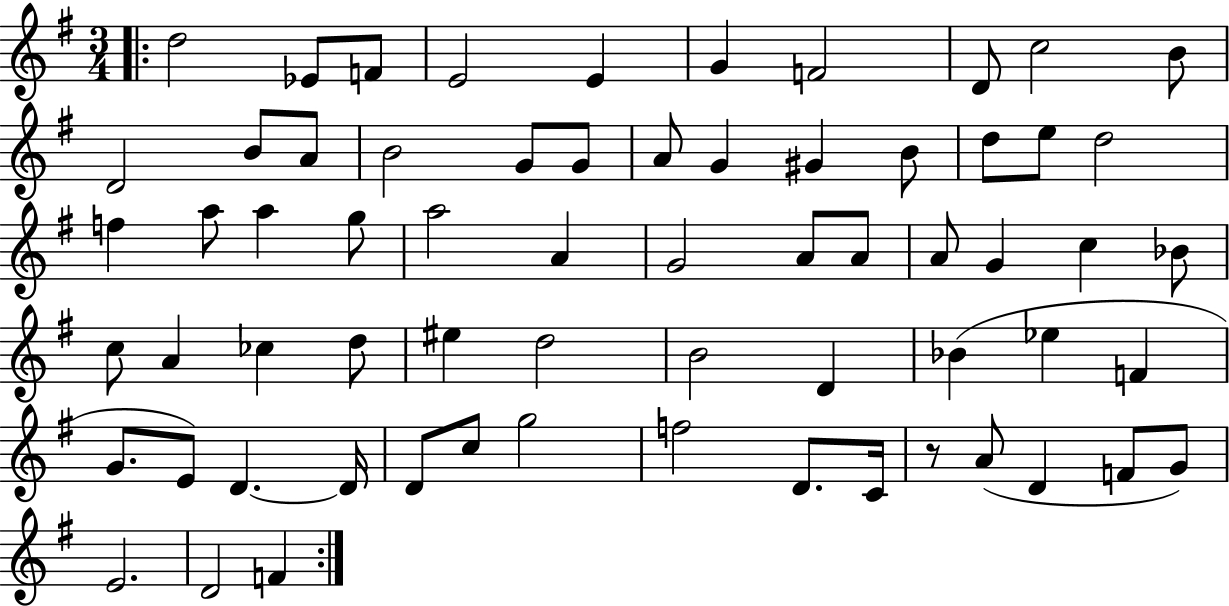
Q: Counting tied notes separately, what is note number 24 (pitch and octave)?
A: F5